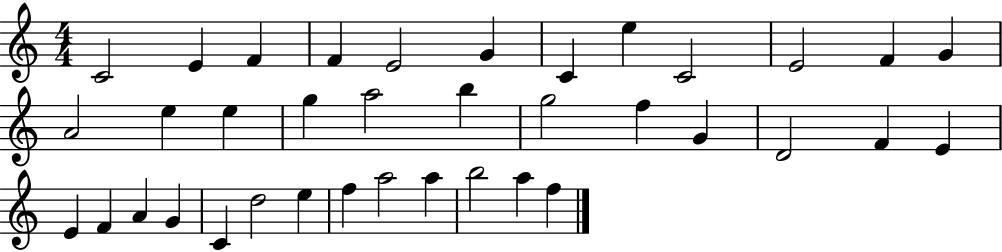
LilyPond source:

{
  \clef treble
  \numericTimeSignature
  \time 4/4
  \key c \major
  c'2 e'4 f'4 | f'4 e'2 g'4 | c'4 e''4 c'2 | e'2 f'4 g'4 | \break a'2 e''4 e''4 | g''4 a''2 b''4 | g''2 f''4 g'4 | d'2 f'4 e'4 | \break e'4 f'4 a'4 g'4 | c'4 d''2 e''4 | f''4 a''2 a''4 | b''2 a''4 f''4 | \break \bar "|."
}